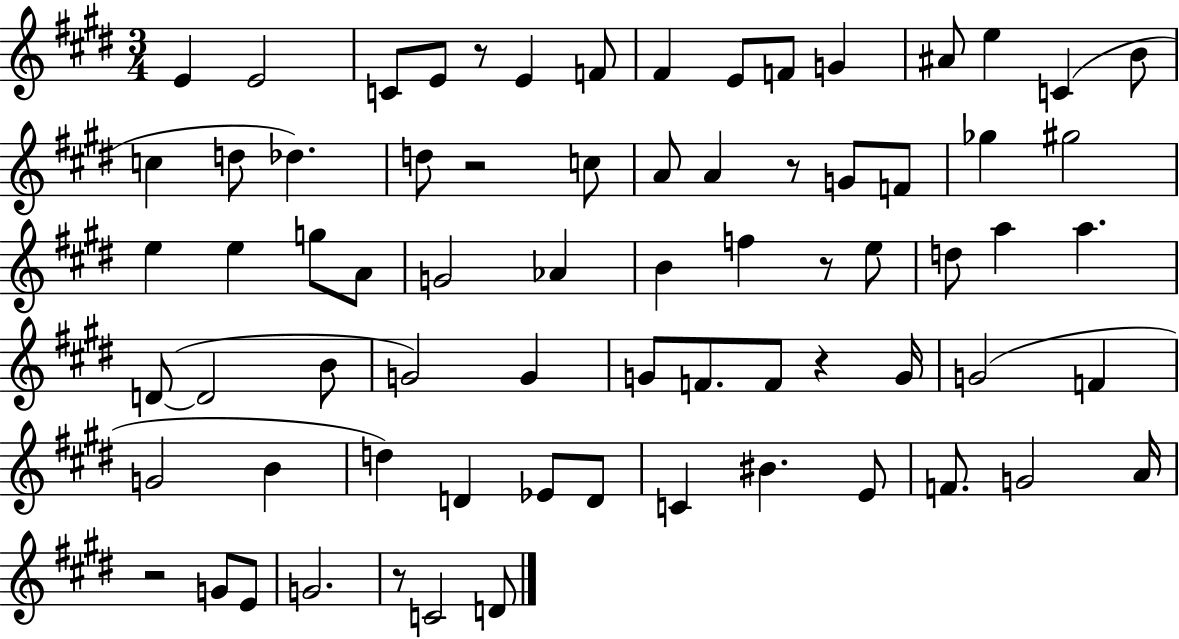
X:1
T:
M:3/4
L:1/8
K:E
E2 E4 | =C E z E2 =F | F2 E =F =G2 | ^A e2 (=C2 B |
=c2 =d _d3) | =d z4 =c | A A2 z =G =F | _g2 ^g4 |
e2 e2 =g A | =G4 _A2 | B2 =f2 z e | =d a2 a3 |
(=D- =D4 B | =G4) =G2 | =G =F3/2 =F z2 =G/2 | (=G4 =F2 |
=G4 B2 | =d2) =D2 _E =D | =C2 ^B3 E | =F3/2 =G4 A/2 |
z4 =G E | =G6 | z =C4 =D |]